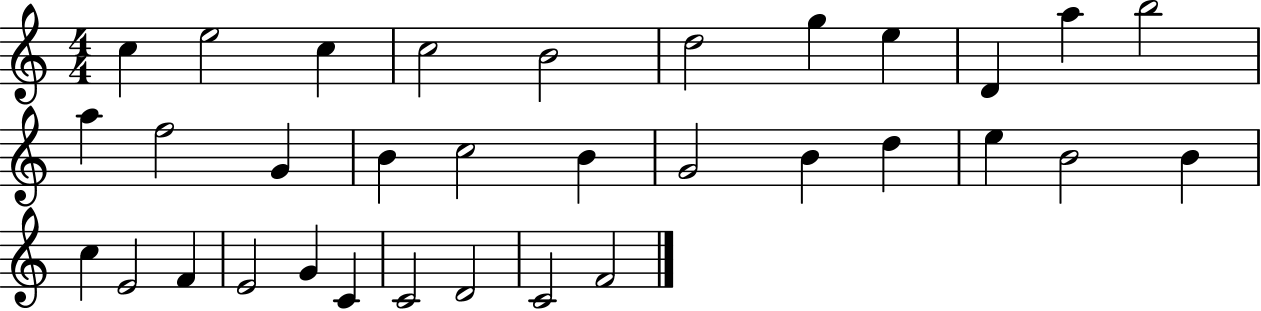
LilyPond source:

{
  \clef treble
  \numericTimeSignature
  \time 4/4
  \key c \major
  c''4 e''2 c''4 | c''2 b'2 | d''2 g''4 e''4 | d'4 a''4 b''2 | \break a''4 f''2 g'4 | b'4 c''2 b'4 | g'2 b'4 d''4 | e''4 b'2 b'4 | \break c''4 e'2 f'4 | e'2 g'4 c'4 | c'2 d'2 | c'2 f'2 | \break \bar "|."
}